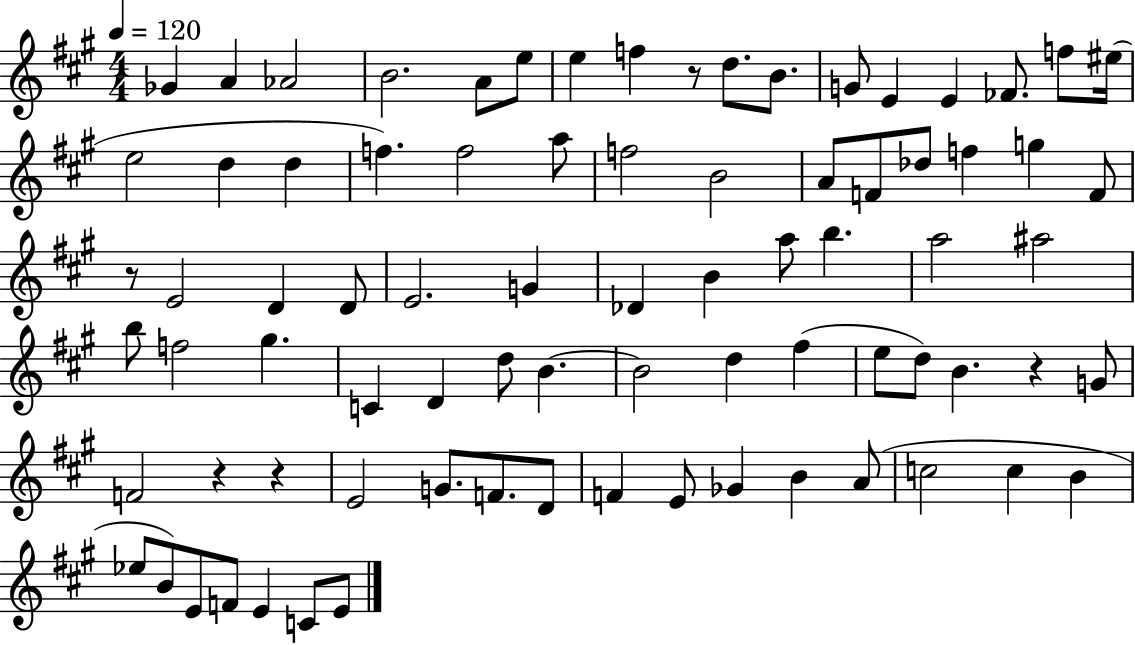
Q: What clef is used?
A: treble